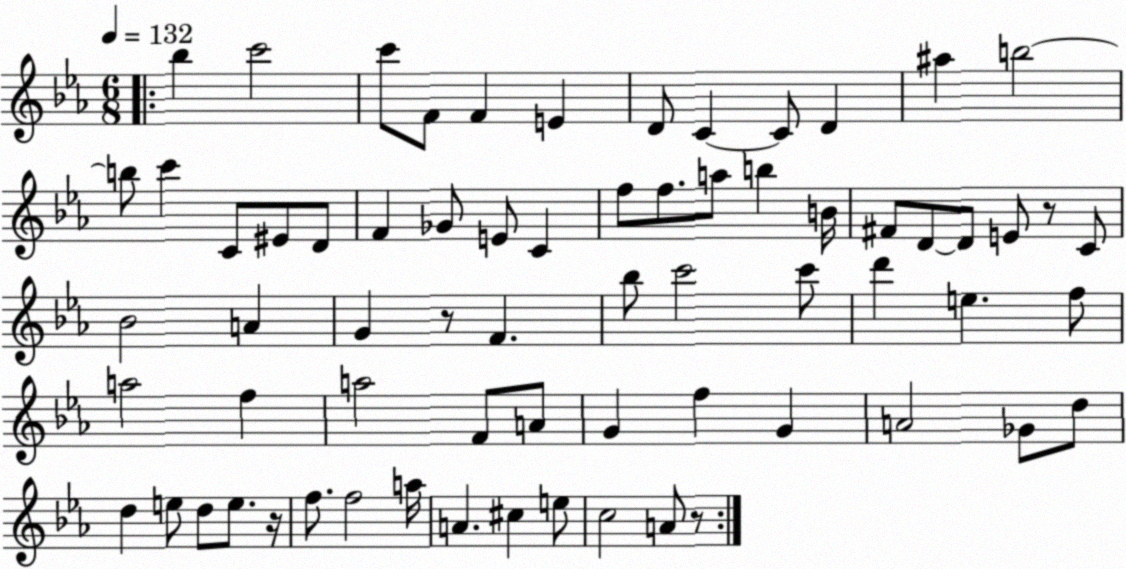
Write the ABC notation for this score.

X:1
T:
M:6/8
L:1/8
Q:1/4=132
K:Eb
|: b2 c'4 | c' F F2 =E2 | D C2- C D2 | ^a2 =b4- |
=b c'2 C ^E D | F2 _G =E C2 | f f3/2 =a =b2 =B/2 | ^F D- D =E z C |
B4 =A2 | G2 z F3 | b c'4 c' | d'2 =e3 f |
=a4 f2 | =a4 F =A | G2 f2 G2 | =A4 _G d |
d2 =e d =e3/2 z/2 | f3/2 f4 =a/2 | =A3 ^c2 =e | c4 =A z :|